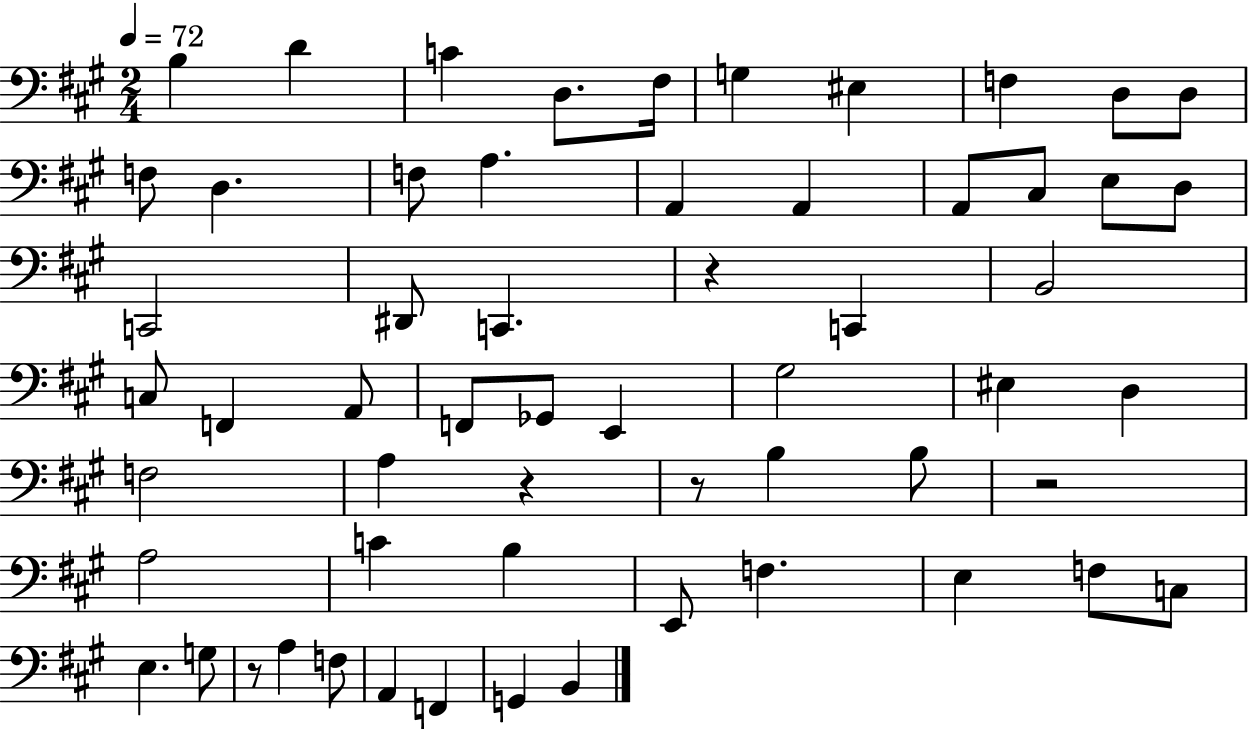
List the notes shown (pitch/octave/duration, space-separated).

B3/q D4/q C4/q D3/e. F#3/s G3/q E#3/q F3/q D3/e D3/e F3/e D3/q. F3/e A3/q. A2/q A2/q A2/e C#3/e E3/e D3/e C2/h D#2/e C2/q. R/q C2/q B2/h C3/e F2/q A2/e F2/e Gb2/e E2/q G#3/h E#3/q D3/q F3/h A3/q R/q R/e B3/q B3/e R/h A3/h C4/q B3/q E2/e F3/q. E3/q F3/e C3/e E3/q. G3/e R/e A3/q F3/e A2/q F2/q G2/q B2/q